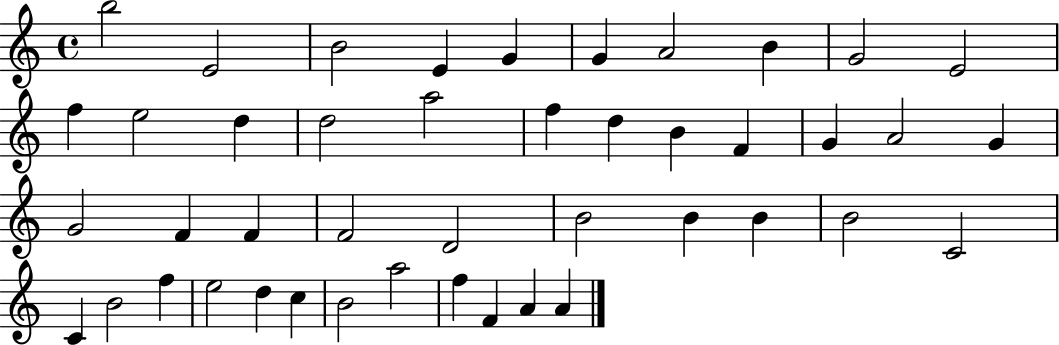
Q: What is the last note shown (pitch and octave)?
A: A4